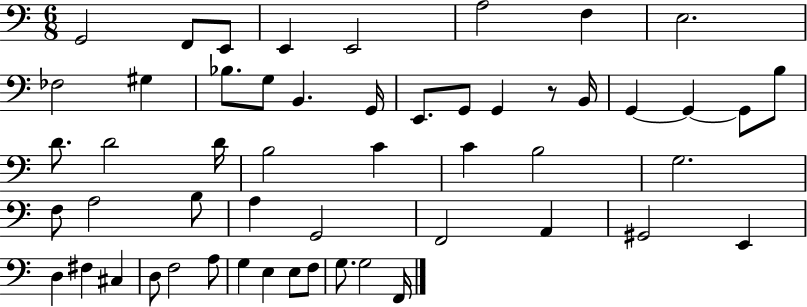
G2/h F2/e E2/e E2/q E2/h A3/h F3/q E3/h. Fb3/h G#3/q Bb3/e. G3/e B2/q. G2/s E2/e. G2/e G2/q R/e B2/s G2/q G2/q G2/e B3/e D4/e. D4/h D4/s B3/h C4/q C4/q B3/h G3/h. F3/e A3/h B3/e A3/q G2/h F2/h A2/q G#2/h E2/q D3/q F#3/q C#3/q D3/e F3/h A3/e G3/q E3/q E3/e F3/e G3/e. G3/h F2/s